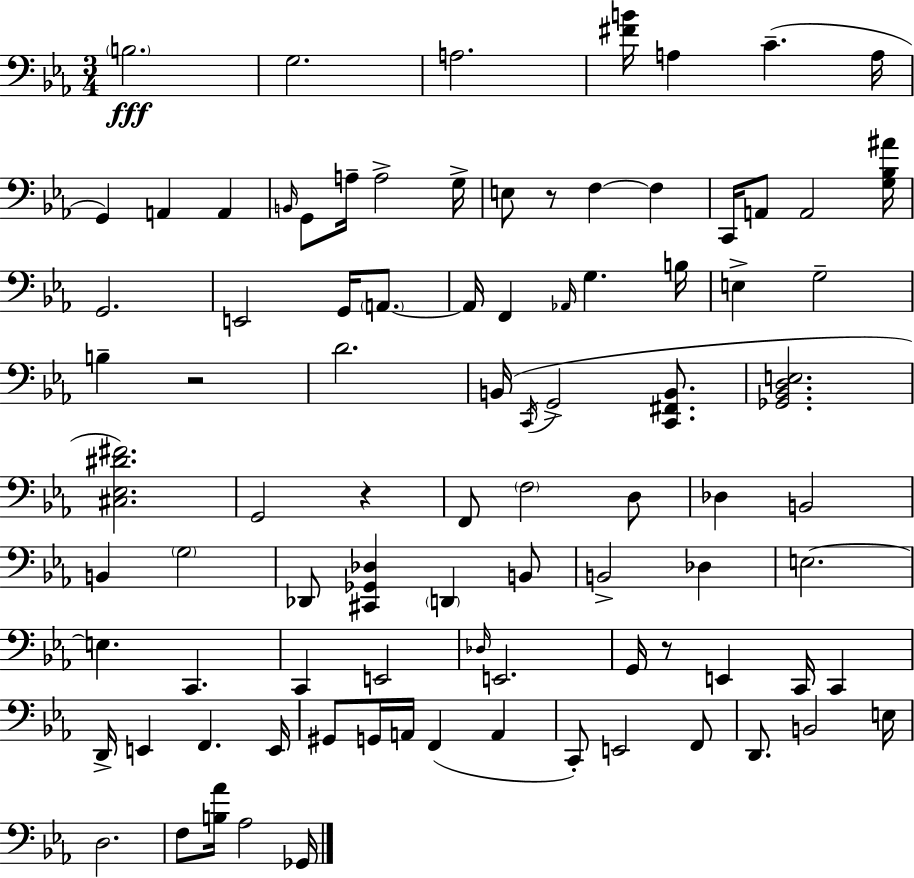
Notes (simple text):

B3/h. G3/h. A3/h. [F#4,B4]/s A3/q C4/q. A3/s G2/q A2/q A2/q {B2/s} G2/e A3/s A3/h G3/s E3/e R/e F3/q F3/q C2/s A2/e A2/h [G3,Bb3,A#4]/s G2/h. E2/h G2/s A2/e. A2/s F2/q {Ab2/s} G3/q. B3/s E3/q G3/h B3/q R/h D4/h. B2/s {C2/s} G2/h [C2,F#2,B2]/e. [Gb2,Bb2,D3,E3]/h. [C#3,Eb3,D#4,F#4]/h. G2/h R/q F2/e F3/h D3/e Db3/q B2/h B2/q G3/h Db2/e [C#2,Gb2,Db3]/q D2/q B2/e B2/h Db3/q E3/h. E3/q. C2/q. C2/q E2/h {Db3/s} E2/h. G2/s R/e E2/q C2/s C2/q D2/s E2/q F2/q. E2/s G#2/e G2/s A2/s F2/q A2/q C2/e E2/h F2/e D2/e. B2/h E3/s D3/h. F3/e [B3,Ab4]/s Ab3/h Gb2/s